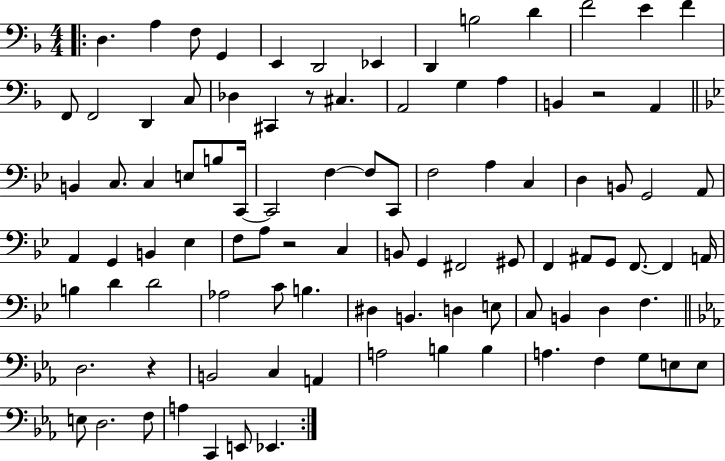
X:1
T:
M:4/4
L:1/8
K:F clef=bass
|: D,3 A,2 F, G,,2 | E,,2 D,,4 _E,,2 | D,,2 =B,4 D2 | F4 E2 F2 |
F,, F,,4 D,,2 C, | _D,2 ^C,,2 z ^C,3 | A,,4 G,2 A,2 | =B,,2 z4 A,,2 ||
K:Gm clef=bass
=B,,2 C,3/2 C,2 =E, =B, C,,/2- | C,,4 F,2- F, C,, | F,4 A,2 C,2 | D,2 =B,, G,,4 A,, |
A,,2 G,,2 =B,,2 E,2 | F, A, z4 C,2 | =B,, G,,2 ^F,,4 ^G,, | F,,2 ^A,, G,, F,,3/2- F,,2 =A,,/2 |
=B,2 D2 D4 | _A,4 C =B,3 | ^D,2 =B,,3 =D,2 =E, | C, =B,,2 D,2 F,3 ||
K:Cm clef=bass
D,6 z2 | =B,,4 C,2 =A,,2 | =A,4 =B,2 =B,2 | =A,3 F,2 G, =E, =E, |
=E, D,6 F, | =A,2 C,,2 =E,, _E,,3 :|